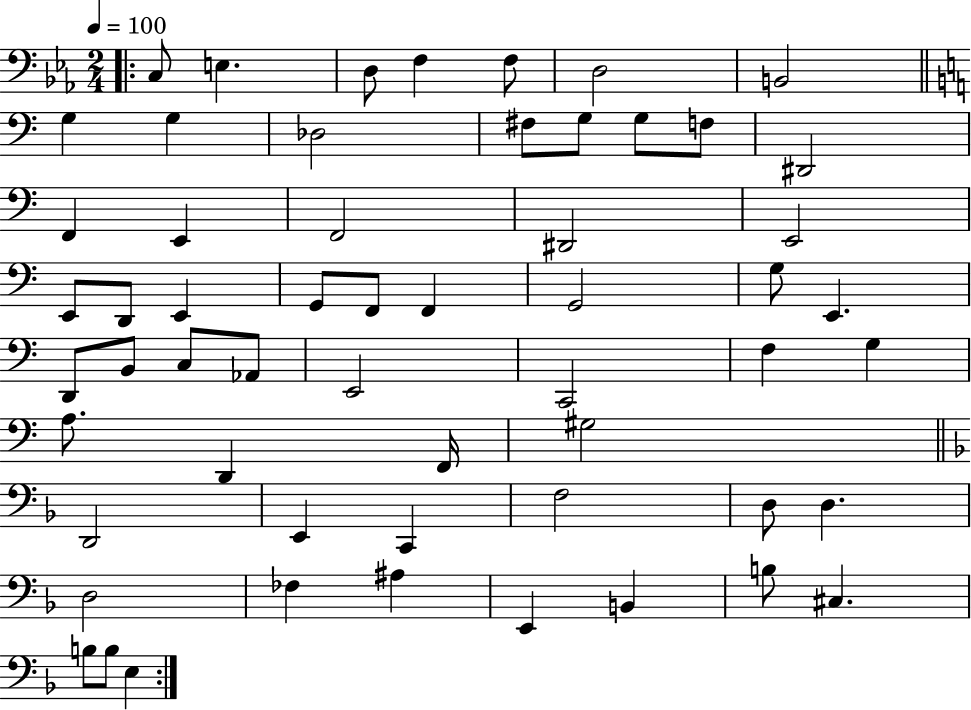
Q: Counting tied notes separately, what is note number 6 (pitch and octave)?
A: D3